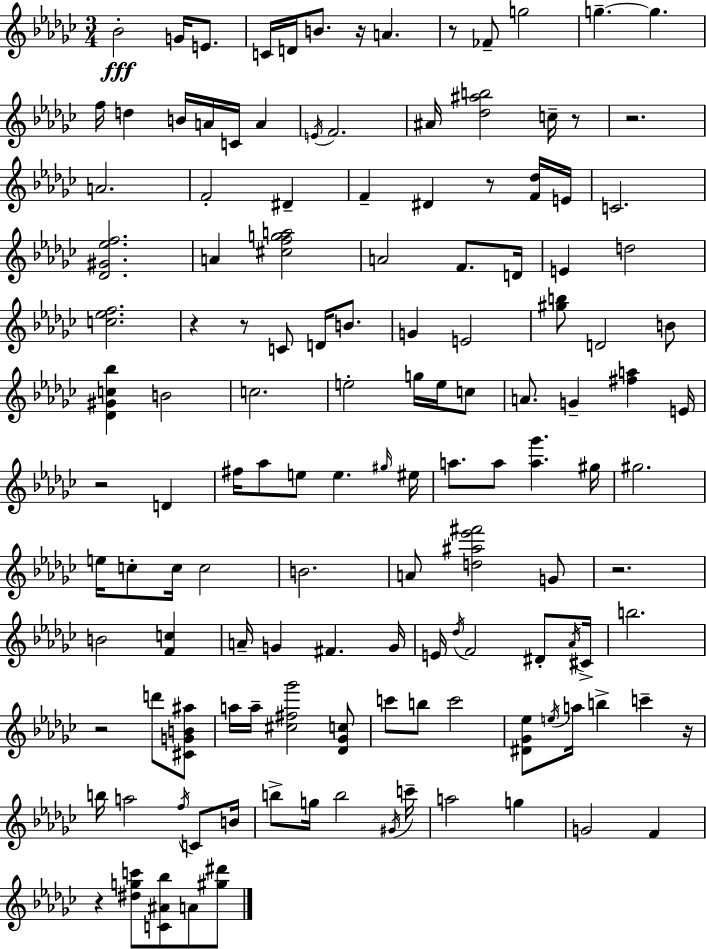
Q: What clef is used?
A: treble